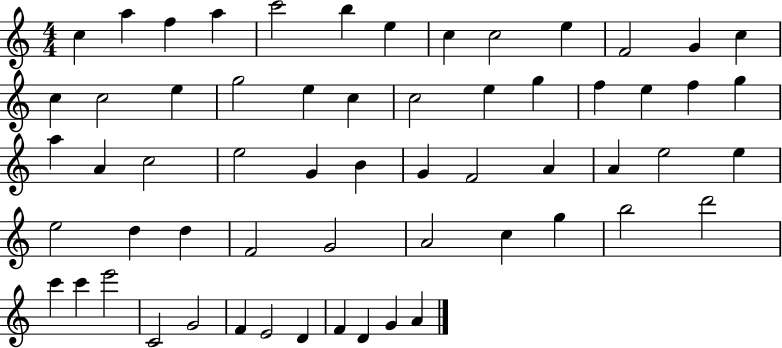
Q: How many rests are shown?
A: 0